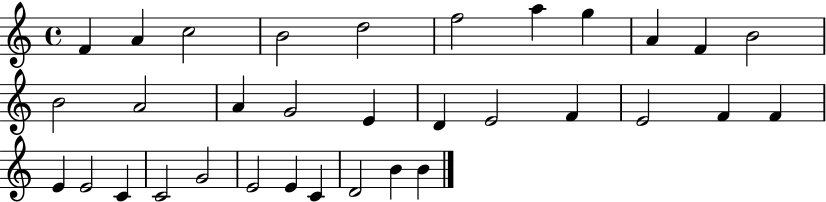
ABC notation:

X:1
T:
M:C
L:1/8
K:C
F2 A2 c4 | B4 d4 | f4 a2 g2 | A2 F2 B4 |
B4 A4 | A2 G4 E2 | D2 E4 F2 | E4 F2 F2 |
E2 E4 C2 | C4 G4 | E4 E2 C2 | D4 B2 B2 |]